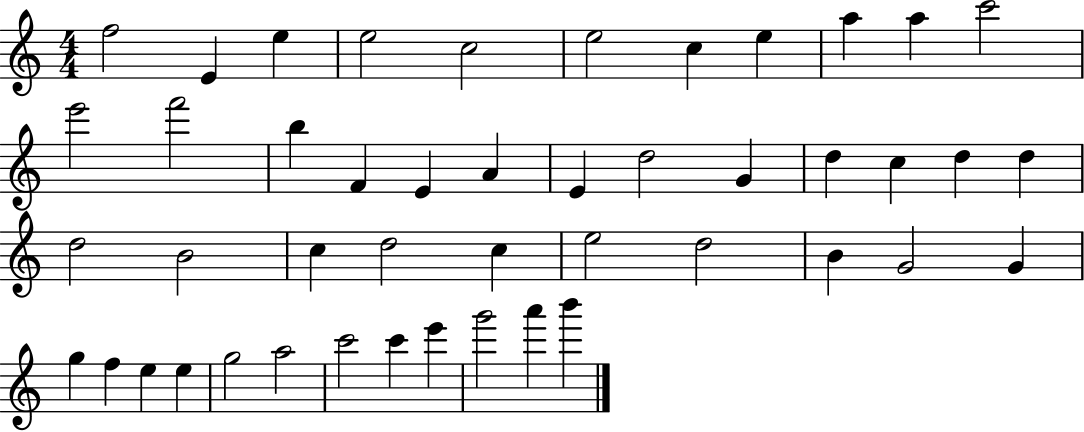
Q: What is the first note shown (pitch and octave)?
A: F5